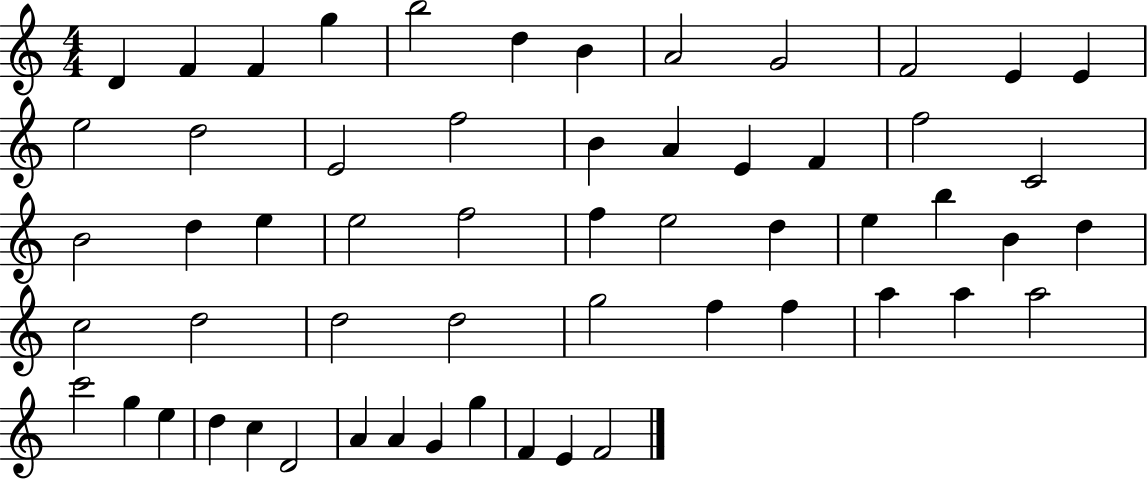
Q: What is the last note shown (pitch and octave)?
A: F4